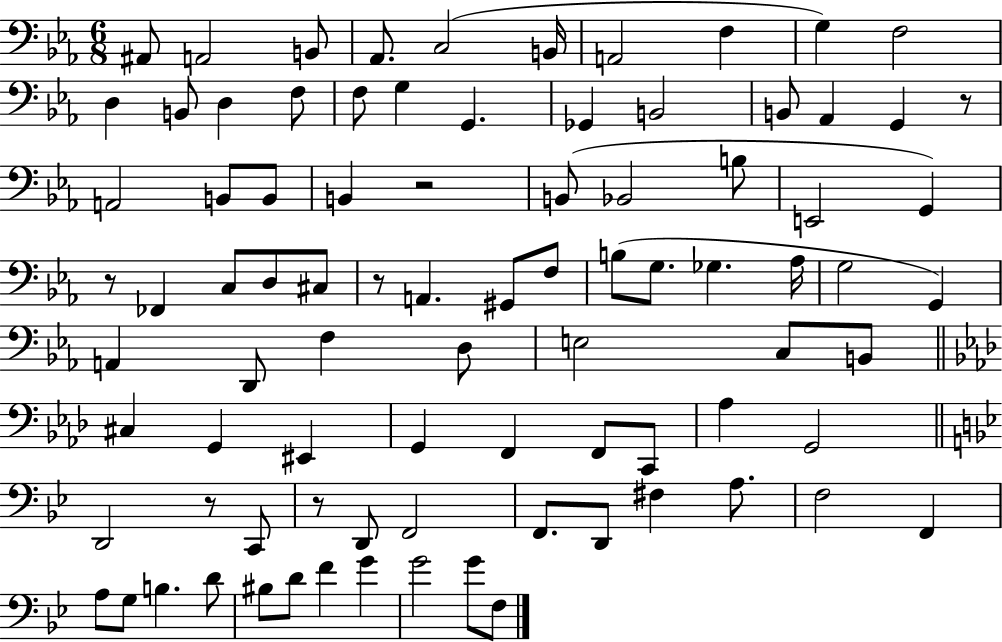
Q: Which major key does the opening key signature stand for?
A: Eb major